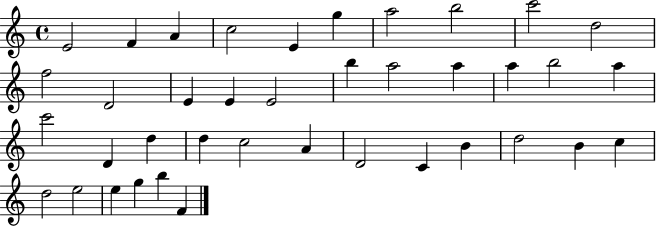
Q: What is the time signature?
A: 4/4